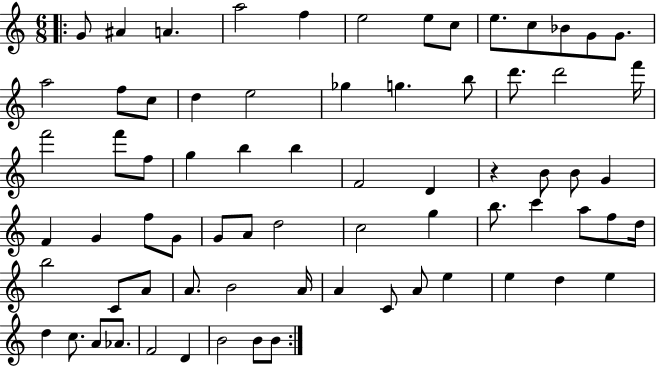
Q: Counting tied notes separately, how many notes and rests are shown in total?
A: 72